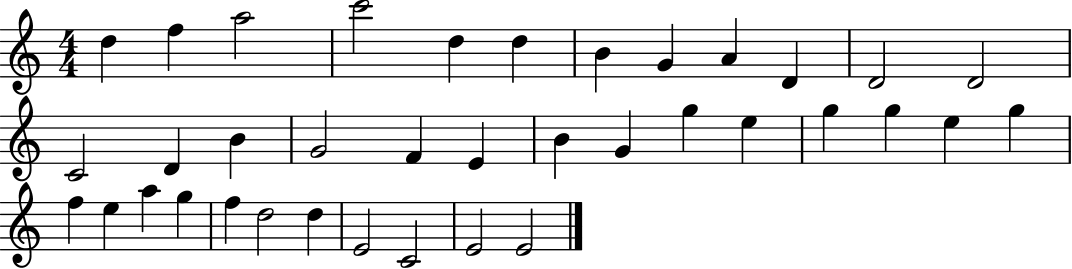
{
  \clef treble
  \numericTimeSignature
  \time 4/4
  \key c \major
  d''4 f''4 a''2 | c'''2 d''4 d''4 | b'4 g'4 a'4 d'4 | d'2 d'2 | \break c'2 d'4 b'4 | g'2 f'4 e'4 | b'4 g'4 g''4 e''4 | g''4 g''4 e''4 g''4 | \break f''4 e''4 a''4 g''4 | f''4 d''2 d''4 | e'2 c'2 | e'2 e'2 | \break \bar "|."
}